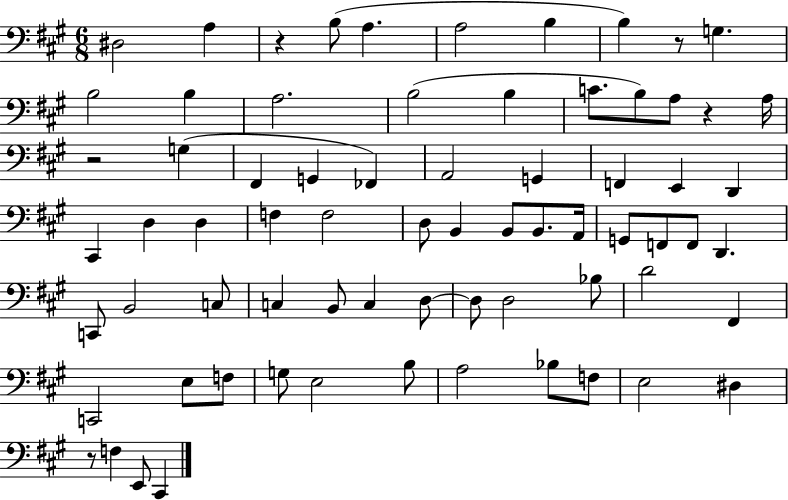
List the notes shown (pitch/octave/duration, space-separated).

D#3/h A3/q R/q B3/e A3/q. A3/h B3/q B3/q R/e G3/q. B3/h B3/q A3/h. B3/h B3/q C4/e. B3/e A3/e R/q A3/s R/h G3/q F#2/q G2/q Fb2/q A2/h G2/q F2/q E2/q D2/q C#2/q D3/q D3/q F3/q F3/h D3/e B2/q B2/e B2/e. A2/s G2/e F2/e F2/e D2/q. C2/e B2/h C3/e C3/q B2/e C3/q D3/e D3/e D3/h Bb3/e D4/h F#2/q C2/h E3/e F3/e G3/e E3/h B3/e A3/h Bb3/e F3/e E3/h D#3/q R/e F3/q E2/e C#2/q